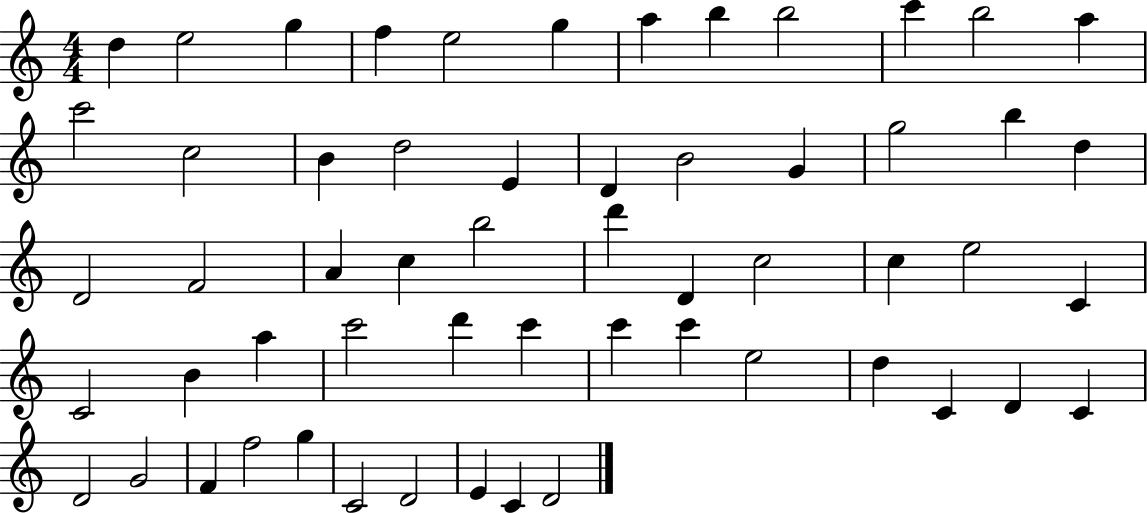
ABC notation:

X:1
T:
M:4/4
L:1/8
K:C
d2 e4 g2 | f2 e4 g2 | a2 b2 b4 | c'2 b4 a2 |
c'4 c4 | B2 d4 E2 | D2 B4 G2 | g4 b2 d2 |
D4 F4 | A2 c2 b4 | d'2 D2 c4 | c2 e4 C2 |
C4 B2 a2 | c'4 d'2 c'2 | c'2 c'2 e4 | d2 C2 D2 C2 |
D4 G4 | F2 f4 g2 | C4 D4 | E2 C2 D4 |]